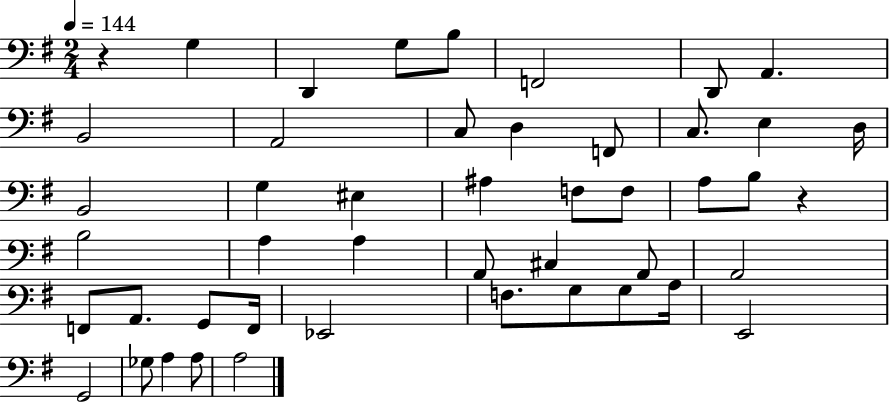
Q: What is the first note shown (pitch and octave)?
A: G3